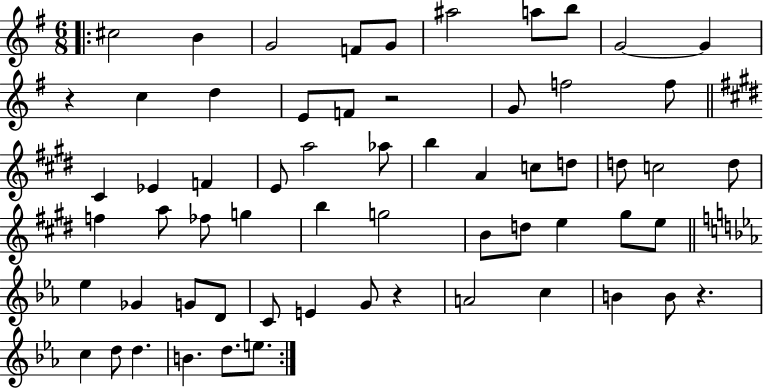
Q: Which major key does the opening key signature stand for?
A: G major